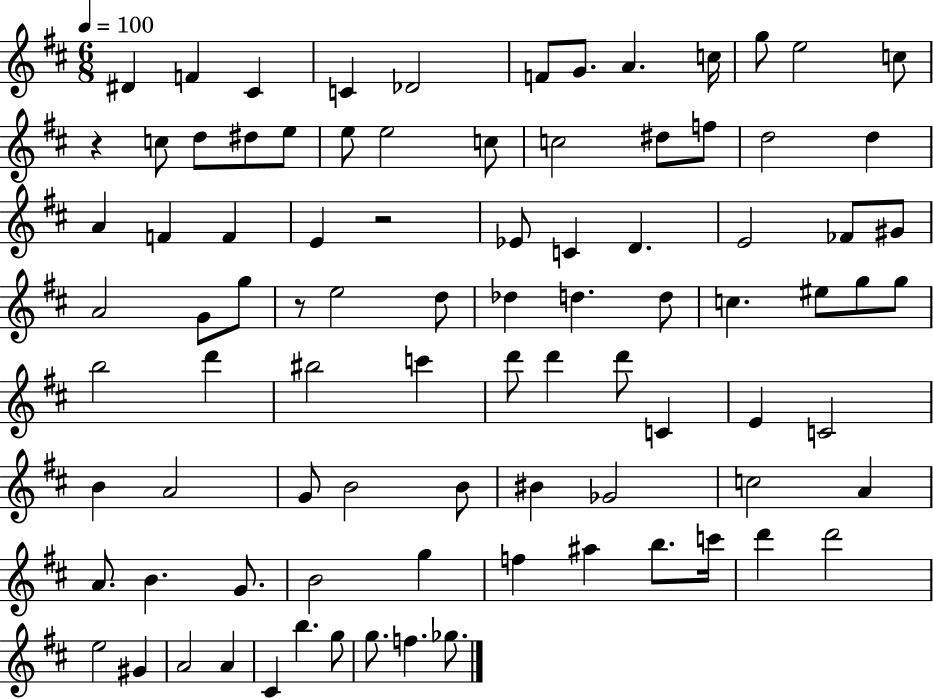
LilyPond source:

{
  \clef treble
  \numericTimeSignature
  \time 6/8
  \key d \major
  \tempo 4 = 100
  dis'4 f'4 cis'4 | c'4 des'2 | f'8 g'8. a'4. c''16 | g''8 e''2 c''8 | \break r4 c''8 d''8 dis''8 e''8 | e''8 e''2 c''8 | c''2 dis''8 f''8 | d''2 d''4 | \break a'4 f'4 f'4 | e'4 r2 | ees'8 c'4 d'4. | e'2 fes'8 gis'8 | \break a'2 g'8 g''8 | r8 e''2 d''8 | des''4 d''4. d''8 | c''4. eis''8 g''8 g''8 | \break b''2 d'''4 | bis''2 c'''4 | d'''8 d'''4 d'''8 c'4 | e'4 c'2 | \break b'4 a'2 | g'8 b'2 b'8 | bis'4 ges'2 | c''2 a'4 | \break a'8. b'4. g'8. | b'2 g''4 | f''4 ais''4 b''8. c'''16 | d'''4 d'''2 | \break e''2 gis'4 | a'2 a'4 | cis'4 b''4. g''8 | g''8. f''4. ges''8. | \break \bar "|."
}